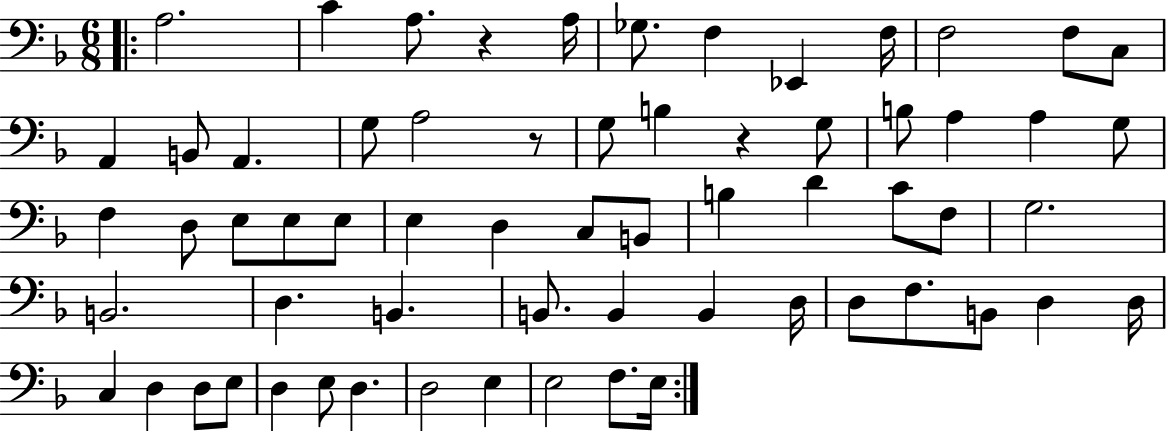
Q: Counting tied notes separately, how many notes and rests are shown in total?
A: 64